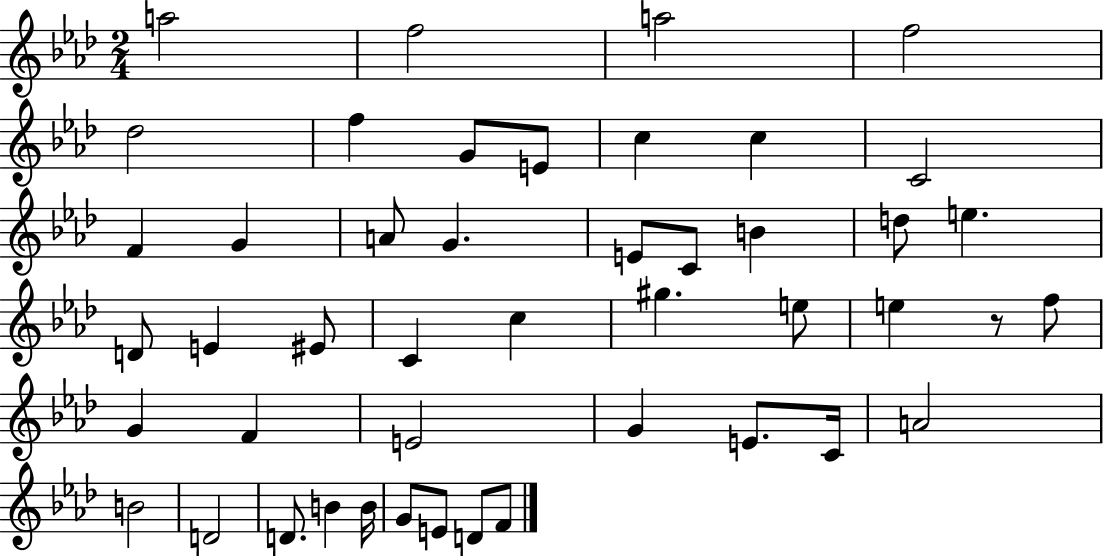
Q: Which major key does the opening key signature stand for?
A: Ab major